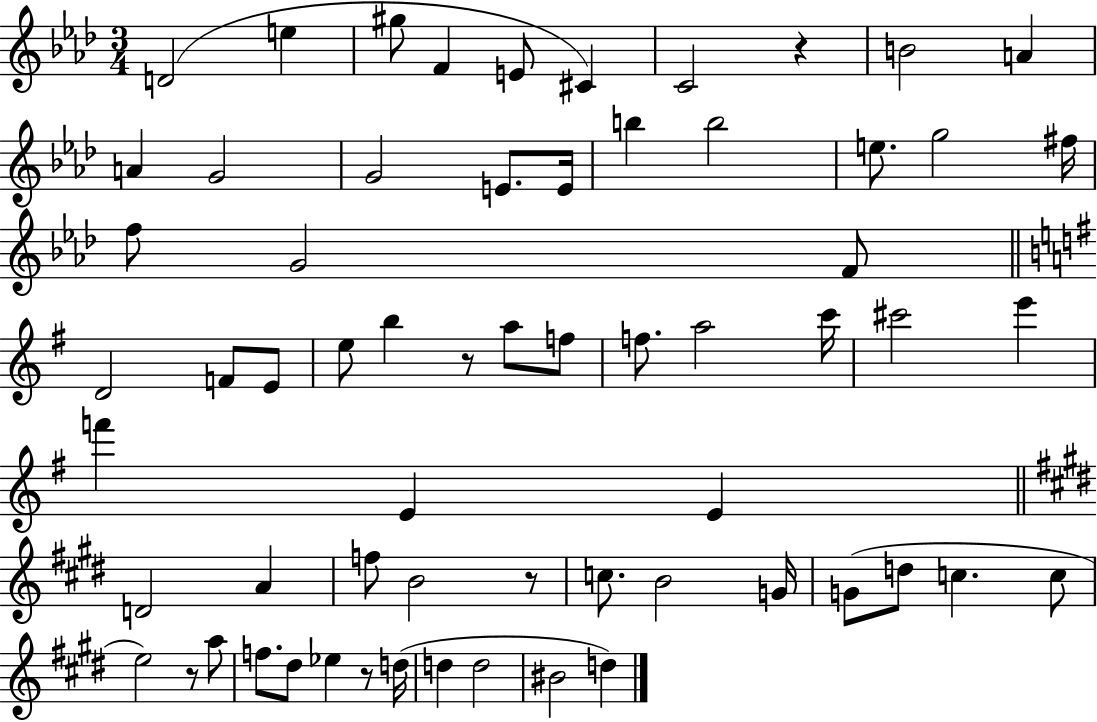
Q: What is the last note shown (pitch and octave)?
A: D5